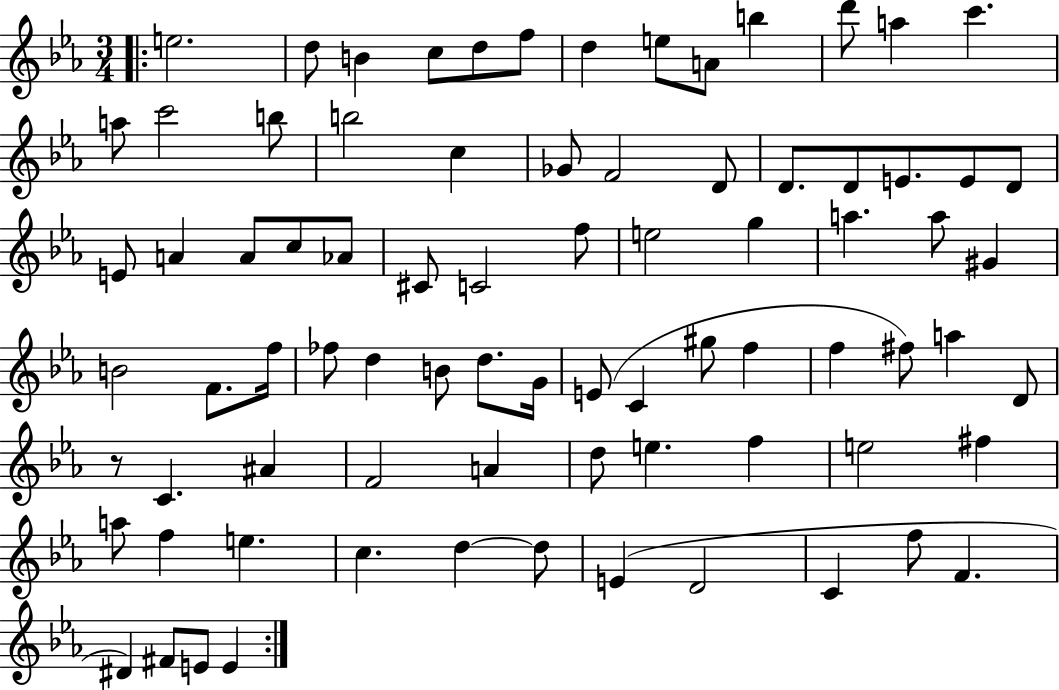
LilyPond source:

{
  \clef treble
  \numericTimeSignature
  \time 3/4
  \key ees \major
  \repeat volta 2 { \bar ".|:" e''2. | d''8 b'4 c''8 d''8 f''8 | d''4 e''8 a'8 b''4 | d'''8 a''4 c'''4. | \break a''8 c'''2 b''8 | b''2 c''4 | ges'8 f'2 d'8 | d'8. d'8 e'8. e'8 d'8 | \break e'8 a'4 a'8 c''8 aes'8 | cis'8 c'2 f''8 | e''2 g''4 | a''4. a''8 gis'4 | \break b'2 f'8. f''16 | fes''8 d''4 b'8 d''8. g'16 | e'8( c'4 gis''8 f''4 | f''4 fis''8) a''4 d'8 | \break r8 c'4. ais'4 | f'2 a'4 | d''8 e''4. f''4 | e''2 fis''4 | \break a''8 f''4 e''4. | c''4. d''4~ d''8 | e'4( d'2 | c'4 f''8 f'4. | \break dis'4) fis'8 e'8 e'4 | }
}